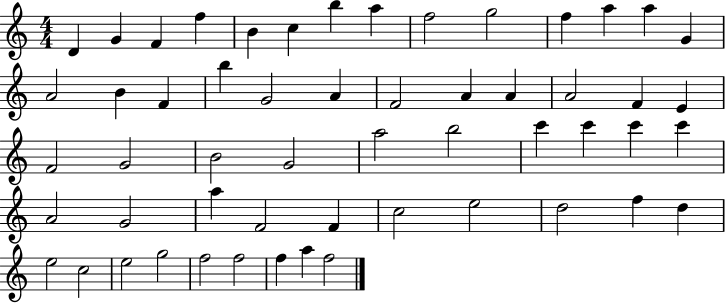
D4/q G4/q F4/q F5/q B4/q C5/q B5/q A5/q F5/h G5/h F5/q A5/q A5/q G4/q A4/h B4/q F4/q B5/q G4/h A4/q F4/h A4/q A4/q A4/h F4/q E4/q F4/h G4/h B4/h G4/h A5/h B5/h C6/q C6/q C6/q C6/q A4/h G4/h A5/q F4/h F4/q C5/h E5/h D5/h F5/q D5/q E5/h C5/h E5/h G5/h F5/h F5/h F5/q A5/q F5/h